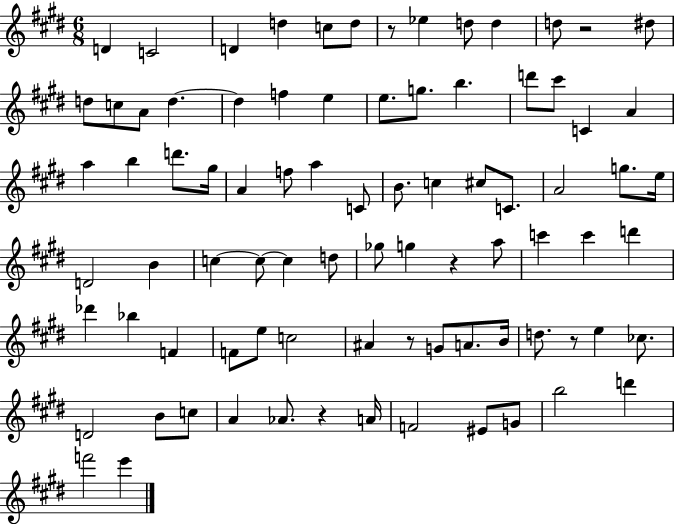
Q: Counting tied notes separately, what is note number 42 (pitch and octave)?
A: B4